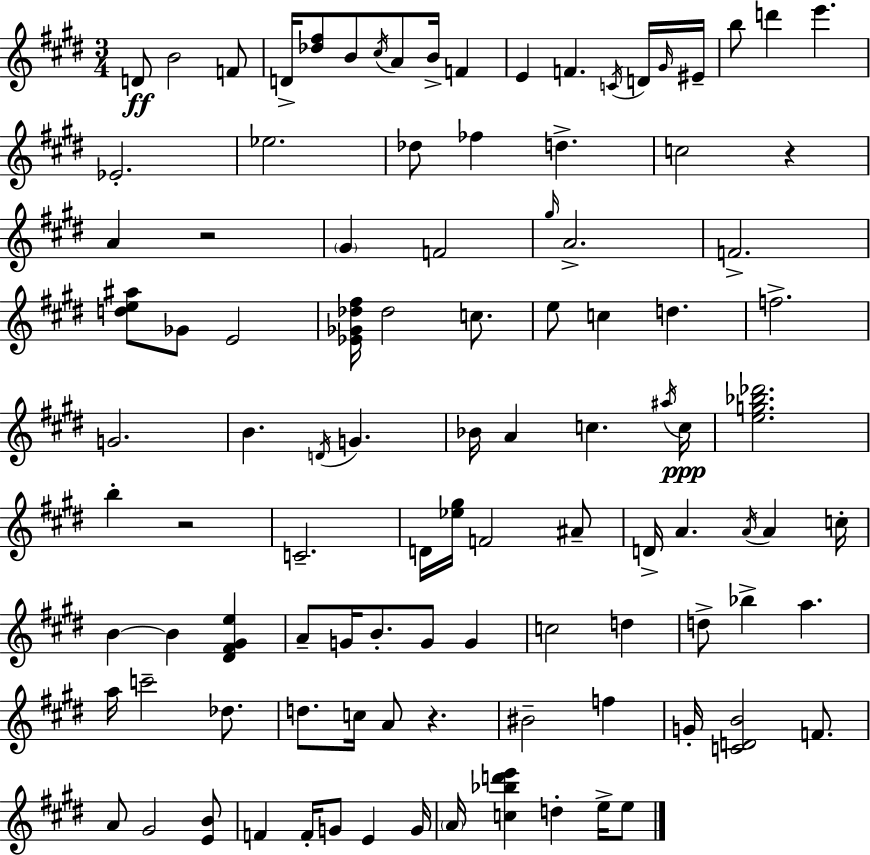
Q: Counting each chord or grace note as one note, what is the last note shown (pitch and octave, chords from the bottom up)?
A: E5